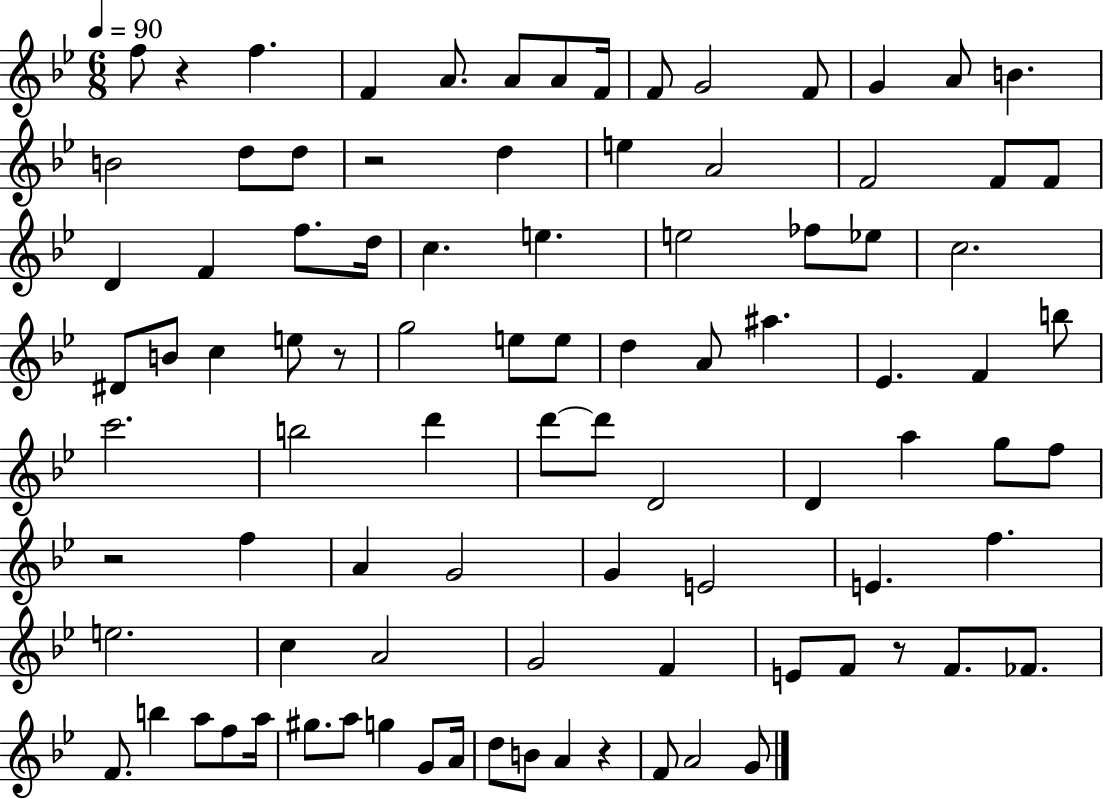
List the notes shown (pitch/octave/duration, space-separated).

F5/e R/q F5/q. F4/q A4/e. A4/e A4/e F4/s F4/e G4/h F4/e G4/q A4/e B4/q. B4/h D5/e D5/e R/h D5/q E5/q A4/h F4/h F4/e F4/e D4/q F4/q F5/e. D5/s C5/q. E5/q. E5/h Fb5/e Eb5/e C5/h. D#4/e B4/e C5/q E5/e R/e G5/h E5/e E5/e D5/q A4/e A#5/q. Eb4/q. F4/q B5/e C6/h. B5/h D6/q D6/e D6/e D4/h D4/q A5/q G5/e F5/e R/h F5/q A4/q G4/h G4/q E4/h E4/q. F5/q. E5/h. C5/q A4/h G4/h F4/q E4/e F4/e R/e F4/e. Fb4/e. F4/e. B5/q A5/e F5/e A5/s G#5/e. A5/e G5/q G4/e A4/s D5/e B4/e A4/q R/q F4/e A4/h G4/e